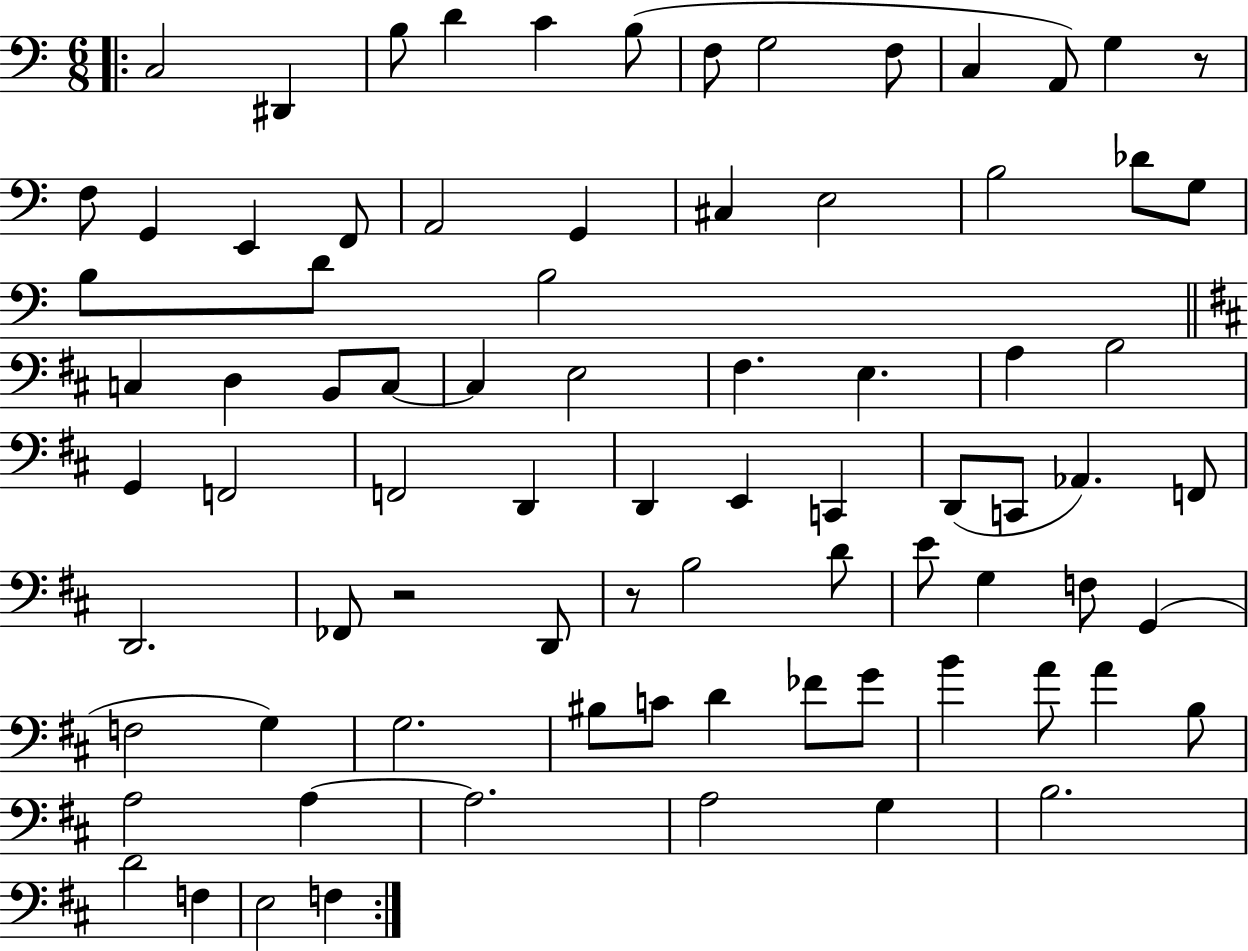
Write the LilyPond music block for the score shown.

{
  \clef bass
  \numericTimeSignature
  \time 6/8
  \key c \major
  \repeat volta 2 { \bar ".|:" c2 dis,4 | b8 d'4 c'4 b8( | f8 g2 f8 | c4 a,8) g4 r8 | \break f8 g,4 e,4 f,8 | a,2 g,4 | cis4 e2 | b2 des'8 g8 | \break b8 d'8 b2 | \bar "||" \break \key b \minor c4 d4 b,8 c8~ | c4 e2 | fis4. e4. | a4 b2 | \break g,4 f,2 | f,2 d,4 | d,4 e,4 c,4 | d,8( c,8 aes,4.) f,8 | \break d,2. | fes,8 r2 d,8 | r8 b2 d'8 | e'8 g4 f8 g,4( | \break f2 g4) | g2. | bis8 c'8 d'4 fes'8 g'8 | b'4 a'8 a'4 b8 | \break a2 a4~ | a2. | a2 g4 | b2. | \break d'2 f4 | e2 f4 | }
}